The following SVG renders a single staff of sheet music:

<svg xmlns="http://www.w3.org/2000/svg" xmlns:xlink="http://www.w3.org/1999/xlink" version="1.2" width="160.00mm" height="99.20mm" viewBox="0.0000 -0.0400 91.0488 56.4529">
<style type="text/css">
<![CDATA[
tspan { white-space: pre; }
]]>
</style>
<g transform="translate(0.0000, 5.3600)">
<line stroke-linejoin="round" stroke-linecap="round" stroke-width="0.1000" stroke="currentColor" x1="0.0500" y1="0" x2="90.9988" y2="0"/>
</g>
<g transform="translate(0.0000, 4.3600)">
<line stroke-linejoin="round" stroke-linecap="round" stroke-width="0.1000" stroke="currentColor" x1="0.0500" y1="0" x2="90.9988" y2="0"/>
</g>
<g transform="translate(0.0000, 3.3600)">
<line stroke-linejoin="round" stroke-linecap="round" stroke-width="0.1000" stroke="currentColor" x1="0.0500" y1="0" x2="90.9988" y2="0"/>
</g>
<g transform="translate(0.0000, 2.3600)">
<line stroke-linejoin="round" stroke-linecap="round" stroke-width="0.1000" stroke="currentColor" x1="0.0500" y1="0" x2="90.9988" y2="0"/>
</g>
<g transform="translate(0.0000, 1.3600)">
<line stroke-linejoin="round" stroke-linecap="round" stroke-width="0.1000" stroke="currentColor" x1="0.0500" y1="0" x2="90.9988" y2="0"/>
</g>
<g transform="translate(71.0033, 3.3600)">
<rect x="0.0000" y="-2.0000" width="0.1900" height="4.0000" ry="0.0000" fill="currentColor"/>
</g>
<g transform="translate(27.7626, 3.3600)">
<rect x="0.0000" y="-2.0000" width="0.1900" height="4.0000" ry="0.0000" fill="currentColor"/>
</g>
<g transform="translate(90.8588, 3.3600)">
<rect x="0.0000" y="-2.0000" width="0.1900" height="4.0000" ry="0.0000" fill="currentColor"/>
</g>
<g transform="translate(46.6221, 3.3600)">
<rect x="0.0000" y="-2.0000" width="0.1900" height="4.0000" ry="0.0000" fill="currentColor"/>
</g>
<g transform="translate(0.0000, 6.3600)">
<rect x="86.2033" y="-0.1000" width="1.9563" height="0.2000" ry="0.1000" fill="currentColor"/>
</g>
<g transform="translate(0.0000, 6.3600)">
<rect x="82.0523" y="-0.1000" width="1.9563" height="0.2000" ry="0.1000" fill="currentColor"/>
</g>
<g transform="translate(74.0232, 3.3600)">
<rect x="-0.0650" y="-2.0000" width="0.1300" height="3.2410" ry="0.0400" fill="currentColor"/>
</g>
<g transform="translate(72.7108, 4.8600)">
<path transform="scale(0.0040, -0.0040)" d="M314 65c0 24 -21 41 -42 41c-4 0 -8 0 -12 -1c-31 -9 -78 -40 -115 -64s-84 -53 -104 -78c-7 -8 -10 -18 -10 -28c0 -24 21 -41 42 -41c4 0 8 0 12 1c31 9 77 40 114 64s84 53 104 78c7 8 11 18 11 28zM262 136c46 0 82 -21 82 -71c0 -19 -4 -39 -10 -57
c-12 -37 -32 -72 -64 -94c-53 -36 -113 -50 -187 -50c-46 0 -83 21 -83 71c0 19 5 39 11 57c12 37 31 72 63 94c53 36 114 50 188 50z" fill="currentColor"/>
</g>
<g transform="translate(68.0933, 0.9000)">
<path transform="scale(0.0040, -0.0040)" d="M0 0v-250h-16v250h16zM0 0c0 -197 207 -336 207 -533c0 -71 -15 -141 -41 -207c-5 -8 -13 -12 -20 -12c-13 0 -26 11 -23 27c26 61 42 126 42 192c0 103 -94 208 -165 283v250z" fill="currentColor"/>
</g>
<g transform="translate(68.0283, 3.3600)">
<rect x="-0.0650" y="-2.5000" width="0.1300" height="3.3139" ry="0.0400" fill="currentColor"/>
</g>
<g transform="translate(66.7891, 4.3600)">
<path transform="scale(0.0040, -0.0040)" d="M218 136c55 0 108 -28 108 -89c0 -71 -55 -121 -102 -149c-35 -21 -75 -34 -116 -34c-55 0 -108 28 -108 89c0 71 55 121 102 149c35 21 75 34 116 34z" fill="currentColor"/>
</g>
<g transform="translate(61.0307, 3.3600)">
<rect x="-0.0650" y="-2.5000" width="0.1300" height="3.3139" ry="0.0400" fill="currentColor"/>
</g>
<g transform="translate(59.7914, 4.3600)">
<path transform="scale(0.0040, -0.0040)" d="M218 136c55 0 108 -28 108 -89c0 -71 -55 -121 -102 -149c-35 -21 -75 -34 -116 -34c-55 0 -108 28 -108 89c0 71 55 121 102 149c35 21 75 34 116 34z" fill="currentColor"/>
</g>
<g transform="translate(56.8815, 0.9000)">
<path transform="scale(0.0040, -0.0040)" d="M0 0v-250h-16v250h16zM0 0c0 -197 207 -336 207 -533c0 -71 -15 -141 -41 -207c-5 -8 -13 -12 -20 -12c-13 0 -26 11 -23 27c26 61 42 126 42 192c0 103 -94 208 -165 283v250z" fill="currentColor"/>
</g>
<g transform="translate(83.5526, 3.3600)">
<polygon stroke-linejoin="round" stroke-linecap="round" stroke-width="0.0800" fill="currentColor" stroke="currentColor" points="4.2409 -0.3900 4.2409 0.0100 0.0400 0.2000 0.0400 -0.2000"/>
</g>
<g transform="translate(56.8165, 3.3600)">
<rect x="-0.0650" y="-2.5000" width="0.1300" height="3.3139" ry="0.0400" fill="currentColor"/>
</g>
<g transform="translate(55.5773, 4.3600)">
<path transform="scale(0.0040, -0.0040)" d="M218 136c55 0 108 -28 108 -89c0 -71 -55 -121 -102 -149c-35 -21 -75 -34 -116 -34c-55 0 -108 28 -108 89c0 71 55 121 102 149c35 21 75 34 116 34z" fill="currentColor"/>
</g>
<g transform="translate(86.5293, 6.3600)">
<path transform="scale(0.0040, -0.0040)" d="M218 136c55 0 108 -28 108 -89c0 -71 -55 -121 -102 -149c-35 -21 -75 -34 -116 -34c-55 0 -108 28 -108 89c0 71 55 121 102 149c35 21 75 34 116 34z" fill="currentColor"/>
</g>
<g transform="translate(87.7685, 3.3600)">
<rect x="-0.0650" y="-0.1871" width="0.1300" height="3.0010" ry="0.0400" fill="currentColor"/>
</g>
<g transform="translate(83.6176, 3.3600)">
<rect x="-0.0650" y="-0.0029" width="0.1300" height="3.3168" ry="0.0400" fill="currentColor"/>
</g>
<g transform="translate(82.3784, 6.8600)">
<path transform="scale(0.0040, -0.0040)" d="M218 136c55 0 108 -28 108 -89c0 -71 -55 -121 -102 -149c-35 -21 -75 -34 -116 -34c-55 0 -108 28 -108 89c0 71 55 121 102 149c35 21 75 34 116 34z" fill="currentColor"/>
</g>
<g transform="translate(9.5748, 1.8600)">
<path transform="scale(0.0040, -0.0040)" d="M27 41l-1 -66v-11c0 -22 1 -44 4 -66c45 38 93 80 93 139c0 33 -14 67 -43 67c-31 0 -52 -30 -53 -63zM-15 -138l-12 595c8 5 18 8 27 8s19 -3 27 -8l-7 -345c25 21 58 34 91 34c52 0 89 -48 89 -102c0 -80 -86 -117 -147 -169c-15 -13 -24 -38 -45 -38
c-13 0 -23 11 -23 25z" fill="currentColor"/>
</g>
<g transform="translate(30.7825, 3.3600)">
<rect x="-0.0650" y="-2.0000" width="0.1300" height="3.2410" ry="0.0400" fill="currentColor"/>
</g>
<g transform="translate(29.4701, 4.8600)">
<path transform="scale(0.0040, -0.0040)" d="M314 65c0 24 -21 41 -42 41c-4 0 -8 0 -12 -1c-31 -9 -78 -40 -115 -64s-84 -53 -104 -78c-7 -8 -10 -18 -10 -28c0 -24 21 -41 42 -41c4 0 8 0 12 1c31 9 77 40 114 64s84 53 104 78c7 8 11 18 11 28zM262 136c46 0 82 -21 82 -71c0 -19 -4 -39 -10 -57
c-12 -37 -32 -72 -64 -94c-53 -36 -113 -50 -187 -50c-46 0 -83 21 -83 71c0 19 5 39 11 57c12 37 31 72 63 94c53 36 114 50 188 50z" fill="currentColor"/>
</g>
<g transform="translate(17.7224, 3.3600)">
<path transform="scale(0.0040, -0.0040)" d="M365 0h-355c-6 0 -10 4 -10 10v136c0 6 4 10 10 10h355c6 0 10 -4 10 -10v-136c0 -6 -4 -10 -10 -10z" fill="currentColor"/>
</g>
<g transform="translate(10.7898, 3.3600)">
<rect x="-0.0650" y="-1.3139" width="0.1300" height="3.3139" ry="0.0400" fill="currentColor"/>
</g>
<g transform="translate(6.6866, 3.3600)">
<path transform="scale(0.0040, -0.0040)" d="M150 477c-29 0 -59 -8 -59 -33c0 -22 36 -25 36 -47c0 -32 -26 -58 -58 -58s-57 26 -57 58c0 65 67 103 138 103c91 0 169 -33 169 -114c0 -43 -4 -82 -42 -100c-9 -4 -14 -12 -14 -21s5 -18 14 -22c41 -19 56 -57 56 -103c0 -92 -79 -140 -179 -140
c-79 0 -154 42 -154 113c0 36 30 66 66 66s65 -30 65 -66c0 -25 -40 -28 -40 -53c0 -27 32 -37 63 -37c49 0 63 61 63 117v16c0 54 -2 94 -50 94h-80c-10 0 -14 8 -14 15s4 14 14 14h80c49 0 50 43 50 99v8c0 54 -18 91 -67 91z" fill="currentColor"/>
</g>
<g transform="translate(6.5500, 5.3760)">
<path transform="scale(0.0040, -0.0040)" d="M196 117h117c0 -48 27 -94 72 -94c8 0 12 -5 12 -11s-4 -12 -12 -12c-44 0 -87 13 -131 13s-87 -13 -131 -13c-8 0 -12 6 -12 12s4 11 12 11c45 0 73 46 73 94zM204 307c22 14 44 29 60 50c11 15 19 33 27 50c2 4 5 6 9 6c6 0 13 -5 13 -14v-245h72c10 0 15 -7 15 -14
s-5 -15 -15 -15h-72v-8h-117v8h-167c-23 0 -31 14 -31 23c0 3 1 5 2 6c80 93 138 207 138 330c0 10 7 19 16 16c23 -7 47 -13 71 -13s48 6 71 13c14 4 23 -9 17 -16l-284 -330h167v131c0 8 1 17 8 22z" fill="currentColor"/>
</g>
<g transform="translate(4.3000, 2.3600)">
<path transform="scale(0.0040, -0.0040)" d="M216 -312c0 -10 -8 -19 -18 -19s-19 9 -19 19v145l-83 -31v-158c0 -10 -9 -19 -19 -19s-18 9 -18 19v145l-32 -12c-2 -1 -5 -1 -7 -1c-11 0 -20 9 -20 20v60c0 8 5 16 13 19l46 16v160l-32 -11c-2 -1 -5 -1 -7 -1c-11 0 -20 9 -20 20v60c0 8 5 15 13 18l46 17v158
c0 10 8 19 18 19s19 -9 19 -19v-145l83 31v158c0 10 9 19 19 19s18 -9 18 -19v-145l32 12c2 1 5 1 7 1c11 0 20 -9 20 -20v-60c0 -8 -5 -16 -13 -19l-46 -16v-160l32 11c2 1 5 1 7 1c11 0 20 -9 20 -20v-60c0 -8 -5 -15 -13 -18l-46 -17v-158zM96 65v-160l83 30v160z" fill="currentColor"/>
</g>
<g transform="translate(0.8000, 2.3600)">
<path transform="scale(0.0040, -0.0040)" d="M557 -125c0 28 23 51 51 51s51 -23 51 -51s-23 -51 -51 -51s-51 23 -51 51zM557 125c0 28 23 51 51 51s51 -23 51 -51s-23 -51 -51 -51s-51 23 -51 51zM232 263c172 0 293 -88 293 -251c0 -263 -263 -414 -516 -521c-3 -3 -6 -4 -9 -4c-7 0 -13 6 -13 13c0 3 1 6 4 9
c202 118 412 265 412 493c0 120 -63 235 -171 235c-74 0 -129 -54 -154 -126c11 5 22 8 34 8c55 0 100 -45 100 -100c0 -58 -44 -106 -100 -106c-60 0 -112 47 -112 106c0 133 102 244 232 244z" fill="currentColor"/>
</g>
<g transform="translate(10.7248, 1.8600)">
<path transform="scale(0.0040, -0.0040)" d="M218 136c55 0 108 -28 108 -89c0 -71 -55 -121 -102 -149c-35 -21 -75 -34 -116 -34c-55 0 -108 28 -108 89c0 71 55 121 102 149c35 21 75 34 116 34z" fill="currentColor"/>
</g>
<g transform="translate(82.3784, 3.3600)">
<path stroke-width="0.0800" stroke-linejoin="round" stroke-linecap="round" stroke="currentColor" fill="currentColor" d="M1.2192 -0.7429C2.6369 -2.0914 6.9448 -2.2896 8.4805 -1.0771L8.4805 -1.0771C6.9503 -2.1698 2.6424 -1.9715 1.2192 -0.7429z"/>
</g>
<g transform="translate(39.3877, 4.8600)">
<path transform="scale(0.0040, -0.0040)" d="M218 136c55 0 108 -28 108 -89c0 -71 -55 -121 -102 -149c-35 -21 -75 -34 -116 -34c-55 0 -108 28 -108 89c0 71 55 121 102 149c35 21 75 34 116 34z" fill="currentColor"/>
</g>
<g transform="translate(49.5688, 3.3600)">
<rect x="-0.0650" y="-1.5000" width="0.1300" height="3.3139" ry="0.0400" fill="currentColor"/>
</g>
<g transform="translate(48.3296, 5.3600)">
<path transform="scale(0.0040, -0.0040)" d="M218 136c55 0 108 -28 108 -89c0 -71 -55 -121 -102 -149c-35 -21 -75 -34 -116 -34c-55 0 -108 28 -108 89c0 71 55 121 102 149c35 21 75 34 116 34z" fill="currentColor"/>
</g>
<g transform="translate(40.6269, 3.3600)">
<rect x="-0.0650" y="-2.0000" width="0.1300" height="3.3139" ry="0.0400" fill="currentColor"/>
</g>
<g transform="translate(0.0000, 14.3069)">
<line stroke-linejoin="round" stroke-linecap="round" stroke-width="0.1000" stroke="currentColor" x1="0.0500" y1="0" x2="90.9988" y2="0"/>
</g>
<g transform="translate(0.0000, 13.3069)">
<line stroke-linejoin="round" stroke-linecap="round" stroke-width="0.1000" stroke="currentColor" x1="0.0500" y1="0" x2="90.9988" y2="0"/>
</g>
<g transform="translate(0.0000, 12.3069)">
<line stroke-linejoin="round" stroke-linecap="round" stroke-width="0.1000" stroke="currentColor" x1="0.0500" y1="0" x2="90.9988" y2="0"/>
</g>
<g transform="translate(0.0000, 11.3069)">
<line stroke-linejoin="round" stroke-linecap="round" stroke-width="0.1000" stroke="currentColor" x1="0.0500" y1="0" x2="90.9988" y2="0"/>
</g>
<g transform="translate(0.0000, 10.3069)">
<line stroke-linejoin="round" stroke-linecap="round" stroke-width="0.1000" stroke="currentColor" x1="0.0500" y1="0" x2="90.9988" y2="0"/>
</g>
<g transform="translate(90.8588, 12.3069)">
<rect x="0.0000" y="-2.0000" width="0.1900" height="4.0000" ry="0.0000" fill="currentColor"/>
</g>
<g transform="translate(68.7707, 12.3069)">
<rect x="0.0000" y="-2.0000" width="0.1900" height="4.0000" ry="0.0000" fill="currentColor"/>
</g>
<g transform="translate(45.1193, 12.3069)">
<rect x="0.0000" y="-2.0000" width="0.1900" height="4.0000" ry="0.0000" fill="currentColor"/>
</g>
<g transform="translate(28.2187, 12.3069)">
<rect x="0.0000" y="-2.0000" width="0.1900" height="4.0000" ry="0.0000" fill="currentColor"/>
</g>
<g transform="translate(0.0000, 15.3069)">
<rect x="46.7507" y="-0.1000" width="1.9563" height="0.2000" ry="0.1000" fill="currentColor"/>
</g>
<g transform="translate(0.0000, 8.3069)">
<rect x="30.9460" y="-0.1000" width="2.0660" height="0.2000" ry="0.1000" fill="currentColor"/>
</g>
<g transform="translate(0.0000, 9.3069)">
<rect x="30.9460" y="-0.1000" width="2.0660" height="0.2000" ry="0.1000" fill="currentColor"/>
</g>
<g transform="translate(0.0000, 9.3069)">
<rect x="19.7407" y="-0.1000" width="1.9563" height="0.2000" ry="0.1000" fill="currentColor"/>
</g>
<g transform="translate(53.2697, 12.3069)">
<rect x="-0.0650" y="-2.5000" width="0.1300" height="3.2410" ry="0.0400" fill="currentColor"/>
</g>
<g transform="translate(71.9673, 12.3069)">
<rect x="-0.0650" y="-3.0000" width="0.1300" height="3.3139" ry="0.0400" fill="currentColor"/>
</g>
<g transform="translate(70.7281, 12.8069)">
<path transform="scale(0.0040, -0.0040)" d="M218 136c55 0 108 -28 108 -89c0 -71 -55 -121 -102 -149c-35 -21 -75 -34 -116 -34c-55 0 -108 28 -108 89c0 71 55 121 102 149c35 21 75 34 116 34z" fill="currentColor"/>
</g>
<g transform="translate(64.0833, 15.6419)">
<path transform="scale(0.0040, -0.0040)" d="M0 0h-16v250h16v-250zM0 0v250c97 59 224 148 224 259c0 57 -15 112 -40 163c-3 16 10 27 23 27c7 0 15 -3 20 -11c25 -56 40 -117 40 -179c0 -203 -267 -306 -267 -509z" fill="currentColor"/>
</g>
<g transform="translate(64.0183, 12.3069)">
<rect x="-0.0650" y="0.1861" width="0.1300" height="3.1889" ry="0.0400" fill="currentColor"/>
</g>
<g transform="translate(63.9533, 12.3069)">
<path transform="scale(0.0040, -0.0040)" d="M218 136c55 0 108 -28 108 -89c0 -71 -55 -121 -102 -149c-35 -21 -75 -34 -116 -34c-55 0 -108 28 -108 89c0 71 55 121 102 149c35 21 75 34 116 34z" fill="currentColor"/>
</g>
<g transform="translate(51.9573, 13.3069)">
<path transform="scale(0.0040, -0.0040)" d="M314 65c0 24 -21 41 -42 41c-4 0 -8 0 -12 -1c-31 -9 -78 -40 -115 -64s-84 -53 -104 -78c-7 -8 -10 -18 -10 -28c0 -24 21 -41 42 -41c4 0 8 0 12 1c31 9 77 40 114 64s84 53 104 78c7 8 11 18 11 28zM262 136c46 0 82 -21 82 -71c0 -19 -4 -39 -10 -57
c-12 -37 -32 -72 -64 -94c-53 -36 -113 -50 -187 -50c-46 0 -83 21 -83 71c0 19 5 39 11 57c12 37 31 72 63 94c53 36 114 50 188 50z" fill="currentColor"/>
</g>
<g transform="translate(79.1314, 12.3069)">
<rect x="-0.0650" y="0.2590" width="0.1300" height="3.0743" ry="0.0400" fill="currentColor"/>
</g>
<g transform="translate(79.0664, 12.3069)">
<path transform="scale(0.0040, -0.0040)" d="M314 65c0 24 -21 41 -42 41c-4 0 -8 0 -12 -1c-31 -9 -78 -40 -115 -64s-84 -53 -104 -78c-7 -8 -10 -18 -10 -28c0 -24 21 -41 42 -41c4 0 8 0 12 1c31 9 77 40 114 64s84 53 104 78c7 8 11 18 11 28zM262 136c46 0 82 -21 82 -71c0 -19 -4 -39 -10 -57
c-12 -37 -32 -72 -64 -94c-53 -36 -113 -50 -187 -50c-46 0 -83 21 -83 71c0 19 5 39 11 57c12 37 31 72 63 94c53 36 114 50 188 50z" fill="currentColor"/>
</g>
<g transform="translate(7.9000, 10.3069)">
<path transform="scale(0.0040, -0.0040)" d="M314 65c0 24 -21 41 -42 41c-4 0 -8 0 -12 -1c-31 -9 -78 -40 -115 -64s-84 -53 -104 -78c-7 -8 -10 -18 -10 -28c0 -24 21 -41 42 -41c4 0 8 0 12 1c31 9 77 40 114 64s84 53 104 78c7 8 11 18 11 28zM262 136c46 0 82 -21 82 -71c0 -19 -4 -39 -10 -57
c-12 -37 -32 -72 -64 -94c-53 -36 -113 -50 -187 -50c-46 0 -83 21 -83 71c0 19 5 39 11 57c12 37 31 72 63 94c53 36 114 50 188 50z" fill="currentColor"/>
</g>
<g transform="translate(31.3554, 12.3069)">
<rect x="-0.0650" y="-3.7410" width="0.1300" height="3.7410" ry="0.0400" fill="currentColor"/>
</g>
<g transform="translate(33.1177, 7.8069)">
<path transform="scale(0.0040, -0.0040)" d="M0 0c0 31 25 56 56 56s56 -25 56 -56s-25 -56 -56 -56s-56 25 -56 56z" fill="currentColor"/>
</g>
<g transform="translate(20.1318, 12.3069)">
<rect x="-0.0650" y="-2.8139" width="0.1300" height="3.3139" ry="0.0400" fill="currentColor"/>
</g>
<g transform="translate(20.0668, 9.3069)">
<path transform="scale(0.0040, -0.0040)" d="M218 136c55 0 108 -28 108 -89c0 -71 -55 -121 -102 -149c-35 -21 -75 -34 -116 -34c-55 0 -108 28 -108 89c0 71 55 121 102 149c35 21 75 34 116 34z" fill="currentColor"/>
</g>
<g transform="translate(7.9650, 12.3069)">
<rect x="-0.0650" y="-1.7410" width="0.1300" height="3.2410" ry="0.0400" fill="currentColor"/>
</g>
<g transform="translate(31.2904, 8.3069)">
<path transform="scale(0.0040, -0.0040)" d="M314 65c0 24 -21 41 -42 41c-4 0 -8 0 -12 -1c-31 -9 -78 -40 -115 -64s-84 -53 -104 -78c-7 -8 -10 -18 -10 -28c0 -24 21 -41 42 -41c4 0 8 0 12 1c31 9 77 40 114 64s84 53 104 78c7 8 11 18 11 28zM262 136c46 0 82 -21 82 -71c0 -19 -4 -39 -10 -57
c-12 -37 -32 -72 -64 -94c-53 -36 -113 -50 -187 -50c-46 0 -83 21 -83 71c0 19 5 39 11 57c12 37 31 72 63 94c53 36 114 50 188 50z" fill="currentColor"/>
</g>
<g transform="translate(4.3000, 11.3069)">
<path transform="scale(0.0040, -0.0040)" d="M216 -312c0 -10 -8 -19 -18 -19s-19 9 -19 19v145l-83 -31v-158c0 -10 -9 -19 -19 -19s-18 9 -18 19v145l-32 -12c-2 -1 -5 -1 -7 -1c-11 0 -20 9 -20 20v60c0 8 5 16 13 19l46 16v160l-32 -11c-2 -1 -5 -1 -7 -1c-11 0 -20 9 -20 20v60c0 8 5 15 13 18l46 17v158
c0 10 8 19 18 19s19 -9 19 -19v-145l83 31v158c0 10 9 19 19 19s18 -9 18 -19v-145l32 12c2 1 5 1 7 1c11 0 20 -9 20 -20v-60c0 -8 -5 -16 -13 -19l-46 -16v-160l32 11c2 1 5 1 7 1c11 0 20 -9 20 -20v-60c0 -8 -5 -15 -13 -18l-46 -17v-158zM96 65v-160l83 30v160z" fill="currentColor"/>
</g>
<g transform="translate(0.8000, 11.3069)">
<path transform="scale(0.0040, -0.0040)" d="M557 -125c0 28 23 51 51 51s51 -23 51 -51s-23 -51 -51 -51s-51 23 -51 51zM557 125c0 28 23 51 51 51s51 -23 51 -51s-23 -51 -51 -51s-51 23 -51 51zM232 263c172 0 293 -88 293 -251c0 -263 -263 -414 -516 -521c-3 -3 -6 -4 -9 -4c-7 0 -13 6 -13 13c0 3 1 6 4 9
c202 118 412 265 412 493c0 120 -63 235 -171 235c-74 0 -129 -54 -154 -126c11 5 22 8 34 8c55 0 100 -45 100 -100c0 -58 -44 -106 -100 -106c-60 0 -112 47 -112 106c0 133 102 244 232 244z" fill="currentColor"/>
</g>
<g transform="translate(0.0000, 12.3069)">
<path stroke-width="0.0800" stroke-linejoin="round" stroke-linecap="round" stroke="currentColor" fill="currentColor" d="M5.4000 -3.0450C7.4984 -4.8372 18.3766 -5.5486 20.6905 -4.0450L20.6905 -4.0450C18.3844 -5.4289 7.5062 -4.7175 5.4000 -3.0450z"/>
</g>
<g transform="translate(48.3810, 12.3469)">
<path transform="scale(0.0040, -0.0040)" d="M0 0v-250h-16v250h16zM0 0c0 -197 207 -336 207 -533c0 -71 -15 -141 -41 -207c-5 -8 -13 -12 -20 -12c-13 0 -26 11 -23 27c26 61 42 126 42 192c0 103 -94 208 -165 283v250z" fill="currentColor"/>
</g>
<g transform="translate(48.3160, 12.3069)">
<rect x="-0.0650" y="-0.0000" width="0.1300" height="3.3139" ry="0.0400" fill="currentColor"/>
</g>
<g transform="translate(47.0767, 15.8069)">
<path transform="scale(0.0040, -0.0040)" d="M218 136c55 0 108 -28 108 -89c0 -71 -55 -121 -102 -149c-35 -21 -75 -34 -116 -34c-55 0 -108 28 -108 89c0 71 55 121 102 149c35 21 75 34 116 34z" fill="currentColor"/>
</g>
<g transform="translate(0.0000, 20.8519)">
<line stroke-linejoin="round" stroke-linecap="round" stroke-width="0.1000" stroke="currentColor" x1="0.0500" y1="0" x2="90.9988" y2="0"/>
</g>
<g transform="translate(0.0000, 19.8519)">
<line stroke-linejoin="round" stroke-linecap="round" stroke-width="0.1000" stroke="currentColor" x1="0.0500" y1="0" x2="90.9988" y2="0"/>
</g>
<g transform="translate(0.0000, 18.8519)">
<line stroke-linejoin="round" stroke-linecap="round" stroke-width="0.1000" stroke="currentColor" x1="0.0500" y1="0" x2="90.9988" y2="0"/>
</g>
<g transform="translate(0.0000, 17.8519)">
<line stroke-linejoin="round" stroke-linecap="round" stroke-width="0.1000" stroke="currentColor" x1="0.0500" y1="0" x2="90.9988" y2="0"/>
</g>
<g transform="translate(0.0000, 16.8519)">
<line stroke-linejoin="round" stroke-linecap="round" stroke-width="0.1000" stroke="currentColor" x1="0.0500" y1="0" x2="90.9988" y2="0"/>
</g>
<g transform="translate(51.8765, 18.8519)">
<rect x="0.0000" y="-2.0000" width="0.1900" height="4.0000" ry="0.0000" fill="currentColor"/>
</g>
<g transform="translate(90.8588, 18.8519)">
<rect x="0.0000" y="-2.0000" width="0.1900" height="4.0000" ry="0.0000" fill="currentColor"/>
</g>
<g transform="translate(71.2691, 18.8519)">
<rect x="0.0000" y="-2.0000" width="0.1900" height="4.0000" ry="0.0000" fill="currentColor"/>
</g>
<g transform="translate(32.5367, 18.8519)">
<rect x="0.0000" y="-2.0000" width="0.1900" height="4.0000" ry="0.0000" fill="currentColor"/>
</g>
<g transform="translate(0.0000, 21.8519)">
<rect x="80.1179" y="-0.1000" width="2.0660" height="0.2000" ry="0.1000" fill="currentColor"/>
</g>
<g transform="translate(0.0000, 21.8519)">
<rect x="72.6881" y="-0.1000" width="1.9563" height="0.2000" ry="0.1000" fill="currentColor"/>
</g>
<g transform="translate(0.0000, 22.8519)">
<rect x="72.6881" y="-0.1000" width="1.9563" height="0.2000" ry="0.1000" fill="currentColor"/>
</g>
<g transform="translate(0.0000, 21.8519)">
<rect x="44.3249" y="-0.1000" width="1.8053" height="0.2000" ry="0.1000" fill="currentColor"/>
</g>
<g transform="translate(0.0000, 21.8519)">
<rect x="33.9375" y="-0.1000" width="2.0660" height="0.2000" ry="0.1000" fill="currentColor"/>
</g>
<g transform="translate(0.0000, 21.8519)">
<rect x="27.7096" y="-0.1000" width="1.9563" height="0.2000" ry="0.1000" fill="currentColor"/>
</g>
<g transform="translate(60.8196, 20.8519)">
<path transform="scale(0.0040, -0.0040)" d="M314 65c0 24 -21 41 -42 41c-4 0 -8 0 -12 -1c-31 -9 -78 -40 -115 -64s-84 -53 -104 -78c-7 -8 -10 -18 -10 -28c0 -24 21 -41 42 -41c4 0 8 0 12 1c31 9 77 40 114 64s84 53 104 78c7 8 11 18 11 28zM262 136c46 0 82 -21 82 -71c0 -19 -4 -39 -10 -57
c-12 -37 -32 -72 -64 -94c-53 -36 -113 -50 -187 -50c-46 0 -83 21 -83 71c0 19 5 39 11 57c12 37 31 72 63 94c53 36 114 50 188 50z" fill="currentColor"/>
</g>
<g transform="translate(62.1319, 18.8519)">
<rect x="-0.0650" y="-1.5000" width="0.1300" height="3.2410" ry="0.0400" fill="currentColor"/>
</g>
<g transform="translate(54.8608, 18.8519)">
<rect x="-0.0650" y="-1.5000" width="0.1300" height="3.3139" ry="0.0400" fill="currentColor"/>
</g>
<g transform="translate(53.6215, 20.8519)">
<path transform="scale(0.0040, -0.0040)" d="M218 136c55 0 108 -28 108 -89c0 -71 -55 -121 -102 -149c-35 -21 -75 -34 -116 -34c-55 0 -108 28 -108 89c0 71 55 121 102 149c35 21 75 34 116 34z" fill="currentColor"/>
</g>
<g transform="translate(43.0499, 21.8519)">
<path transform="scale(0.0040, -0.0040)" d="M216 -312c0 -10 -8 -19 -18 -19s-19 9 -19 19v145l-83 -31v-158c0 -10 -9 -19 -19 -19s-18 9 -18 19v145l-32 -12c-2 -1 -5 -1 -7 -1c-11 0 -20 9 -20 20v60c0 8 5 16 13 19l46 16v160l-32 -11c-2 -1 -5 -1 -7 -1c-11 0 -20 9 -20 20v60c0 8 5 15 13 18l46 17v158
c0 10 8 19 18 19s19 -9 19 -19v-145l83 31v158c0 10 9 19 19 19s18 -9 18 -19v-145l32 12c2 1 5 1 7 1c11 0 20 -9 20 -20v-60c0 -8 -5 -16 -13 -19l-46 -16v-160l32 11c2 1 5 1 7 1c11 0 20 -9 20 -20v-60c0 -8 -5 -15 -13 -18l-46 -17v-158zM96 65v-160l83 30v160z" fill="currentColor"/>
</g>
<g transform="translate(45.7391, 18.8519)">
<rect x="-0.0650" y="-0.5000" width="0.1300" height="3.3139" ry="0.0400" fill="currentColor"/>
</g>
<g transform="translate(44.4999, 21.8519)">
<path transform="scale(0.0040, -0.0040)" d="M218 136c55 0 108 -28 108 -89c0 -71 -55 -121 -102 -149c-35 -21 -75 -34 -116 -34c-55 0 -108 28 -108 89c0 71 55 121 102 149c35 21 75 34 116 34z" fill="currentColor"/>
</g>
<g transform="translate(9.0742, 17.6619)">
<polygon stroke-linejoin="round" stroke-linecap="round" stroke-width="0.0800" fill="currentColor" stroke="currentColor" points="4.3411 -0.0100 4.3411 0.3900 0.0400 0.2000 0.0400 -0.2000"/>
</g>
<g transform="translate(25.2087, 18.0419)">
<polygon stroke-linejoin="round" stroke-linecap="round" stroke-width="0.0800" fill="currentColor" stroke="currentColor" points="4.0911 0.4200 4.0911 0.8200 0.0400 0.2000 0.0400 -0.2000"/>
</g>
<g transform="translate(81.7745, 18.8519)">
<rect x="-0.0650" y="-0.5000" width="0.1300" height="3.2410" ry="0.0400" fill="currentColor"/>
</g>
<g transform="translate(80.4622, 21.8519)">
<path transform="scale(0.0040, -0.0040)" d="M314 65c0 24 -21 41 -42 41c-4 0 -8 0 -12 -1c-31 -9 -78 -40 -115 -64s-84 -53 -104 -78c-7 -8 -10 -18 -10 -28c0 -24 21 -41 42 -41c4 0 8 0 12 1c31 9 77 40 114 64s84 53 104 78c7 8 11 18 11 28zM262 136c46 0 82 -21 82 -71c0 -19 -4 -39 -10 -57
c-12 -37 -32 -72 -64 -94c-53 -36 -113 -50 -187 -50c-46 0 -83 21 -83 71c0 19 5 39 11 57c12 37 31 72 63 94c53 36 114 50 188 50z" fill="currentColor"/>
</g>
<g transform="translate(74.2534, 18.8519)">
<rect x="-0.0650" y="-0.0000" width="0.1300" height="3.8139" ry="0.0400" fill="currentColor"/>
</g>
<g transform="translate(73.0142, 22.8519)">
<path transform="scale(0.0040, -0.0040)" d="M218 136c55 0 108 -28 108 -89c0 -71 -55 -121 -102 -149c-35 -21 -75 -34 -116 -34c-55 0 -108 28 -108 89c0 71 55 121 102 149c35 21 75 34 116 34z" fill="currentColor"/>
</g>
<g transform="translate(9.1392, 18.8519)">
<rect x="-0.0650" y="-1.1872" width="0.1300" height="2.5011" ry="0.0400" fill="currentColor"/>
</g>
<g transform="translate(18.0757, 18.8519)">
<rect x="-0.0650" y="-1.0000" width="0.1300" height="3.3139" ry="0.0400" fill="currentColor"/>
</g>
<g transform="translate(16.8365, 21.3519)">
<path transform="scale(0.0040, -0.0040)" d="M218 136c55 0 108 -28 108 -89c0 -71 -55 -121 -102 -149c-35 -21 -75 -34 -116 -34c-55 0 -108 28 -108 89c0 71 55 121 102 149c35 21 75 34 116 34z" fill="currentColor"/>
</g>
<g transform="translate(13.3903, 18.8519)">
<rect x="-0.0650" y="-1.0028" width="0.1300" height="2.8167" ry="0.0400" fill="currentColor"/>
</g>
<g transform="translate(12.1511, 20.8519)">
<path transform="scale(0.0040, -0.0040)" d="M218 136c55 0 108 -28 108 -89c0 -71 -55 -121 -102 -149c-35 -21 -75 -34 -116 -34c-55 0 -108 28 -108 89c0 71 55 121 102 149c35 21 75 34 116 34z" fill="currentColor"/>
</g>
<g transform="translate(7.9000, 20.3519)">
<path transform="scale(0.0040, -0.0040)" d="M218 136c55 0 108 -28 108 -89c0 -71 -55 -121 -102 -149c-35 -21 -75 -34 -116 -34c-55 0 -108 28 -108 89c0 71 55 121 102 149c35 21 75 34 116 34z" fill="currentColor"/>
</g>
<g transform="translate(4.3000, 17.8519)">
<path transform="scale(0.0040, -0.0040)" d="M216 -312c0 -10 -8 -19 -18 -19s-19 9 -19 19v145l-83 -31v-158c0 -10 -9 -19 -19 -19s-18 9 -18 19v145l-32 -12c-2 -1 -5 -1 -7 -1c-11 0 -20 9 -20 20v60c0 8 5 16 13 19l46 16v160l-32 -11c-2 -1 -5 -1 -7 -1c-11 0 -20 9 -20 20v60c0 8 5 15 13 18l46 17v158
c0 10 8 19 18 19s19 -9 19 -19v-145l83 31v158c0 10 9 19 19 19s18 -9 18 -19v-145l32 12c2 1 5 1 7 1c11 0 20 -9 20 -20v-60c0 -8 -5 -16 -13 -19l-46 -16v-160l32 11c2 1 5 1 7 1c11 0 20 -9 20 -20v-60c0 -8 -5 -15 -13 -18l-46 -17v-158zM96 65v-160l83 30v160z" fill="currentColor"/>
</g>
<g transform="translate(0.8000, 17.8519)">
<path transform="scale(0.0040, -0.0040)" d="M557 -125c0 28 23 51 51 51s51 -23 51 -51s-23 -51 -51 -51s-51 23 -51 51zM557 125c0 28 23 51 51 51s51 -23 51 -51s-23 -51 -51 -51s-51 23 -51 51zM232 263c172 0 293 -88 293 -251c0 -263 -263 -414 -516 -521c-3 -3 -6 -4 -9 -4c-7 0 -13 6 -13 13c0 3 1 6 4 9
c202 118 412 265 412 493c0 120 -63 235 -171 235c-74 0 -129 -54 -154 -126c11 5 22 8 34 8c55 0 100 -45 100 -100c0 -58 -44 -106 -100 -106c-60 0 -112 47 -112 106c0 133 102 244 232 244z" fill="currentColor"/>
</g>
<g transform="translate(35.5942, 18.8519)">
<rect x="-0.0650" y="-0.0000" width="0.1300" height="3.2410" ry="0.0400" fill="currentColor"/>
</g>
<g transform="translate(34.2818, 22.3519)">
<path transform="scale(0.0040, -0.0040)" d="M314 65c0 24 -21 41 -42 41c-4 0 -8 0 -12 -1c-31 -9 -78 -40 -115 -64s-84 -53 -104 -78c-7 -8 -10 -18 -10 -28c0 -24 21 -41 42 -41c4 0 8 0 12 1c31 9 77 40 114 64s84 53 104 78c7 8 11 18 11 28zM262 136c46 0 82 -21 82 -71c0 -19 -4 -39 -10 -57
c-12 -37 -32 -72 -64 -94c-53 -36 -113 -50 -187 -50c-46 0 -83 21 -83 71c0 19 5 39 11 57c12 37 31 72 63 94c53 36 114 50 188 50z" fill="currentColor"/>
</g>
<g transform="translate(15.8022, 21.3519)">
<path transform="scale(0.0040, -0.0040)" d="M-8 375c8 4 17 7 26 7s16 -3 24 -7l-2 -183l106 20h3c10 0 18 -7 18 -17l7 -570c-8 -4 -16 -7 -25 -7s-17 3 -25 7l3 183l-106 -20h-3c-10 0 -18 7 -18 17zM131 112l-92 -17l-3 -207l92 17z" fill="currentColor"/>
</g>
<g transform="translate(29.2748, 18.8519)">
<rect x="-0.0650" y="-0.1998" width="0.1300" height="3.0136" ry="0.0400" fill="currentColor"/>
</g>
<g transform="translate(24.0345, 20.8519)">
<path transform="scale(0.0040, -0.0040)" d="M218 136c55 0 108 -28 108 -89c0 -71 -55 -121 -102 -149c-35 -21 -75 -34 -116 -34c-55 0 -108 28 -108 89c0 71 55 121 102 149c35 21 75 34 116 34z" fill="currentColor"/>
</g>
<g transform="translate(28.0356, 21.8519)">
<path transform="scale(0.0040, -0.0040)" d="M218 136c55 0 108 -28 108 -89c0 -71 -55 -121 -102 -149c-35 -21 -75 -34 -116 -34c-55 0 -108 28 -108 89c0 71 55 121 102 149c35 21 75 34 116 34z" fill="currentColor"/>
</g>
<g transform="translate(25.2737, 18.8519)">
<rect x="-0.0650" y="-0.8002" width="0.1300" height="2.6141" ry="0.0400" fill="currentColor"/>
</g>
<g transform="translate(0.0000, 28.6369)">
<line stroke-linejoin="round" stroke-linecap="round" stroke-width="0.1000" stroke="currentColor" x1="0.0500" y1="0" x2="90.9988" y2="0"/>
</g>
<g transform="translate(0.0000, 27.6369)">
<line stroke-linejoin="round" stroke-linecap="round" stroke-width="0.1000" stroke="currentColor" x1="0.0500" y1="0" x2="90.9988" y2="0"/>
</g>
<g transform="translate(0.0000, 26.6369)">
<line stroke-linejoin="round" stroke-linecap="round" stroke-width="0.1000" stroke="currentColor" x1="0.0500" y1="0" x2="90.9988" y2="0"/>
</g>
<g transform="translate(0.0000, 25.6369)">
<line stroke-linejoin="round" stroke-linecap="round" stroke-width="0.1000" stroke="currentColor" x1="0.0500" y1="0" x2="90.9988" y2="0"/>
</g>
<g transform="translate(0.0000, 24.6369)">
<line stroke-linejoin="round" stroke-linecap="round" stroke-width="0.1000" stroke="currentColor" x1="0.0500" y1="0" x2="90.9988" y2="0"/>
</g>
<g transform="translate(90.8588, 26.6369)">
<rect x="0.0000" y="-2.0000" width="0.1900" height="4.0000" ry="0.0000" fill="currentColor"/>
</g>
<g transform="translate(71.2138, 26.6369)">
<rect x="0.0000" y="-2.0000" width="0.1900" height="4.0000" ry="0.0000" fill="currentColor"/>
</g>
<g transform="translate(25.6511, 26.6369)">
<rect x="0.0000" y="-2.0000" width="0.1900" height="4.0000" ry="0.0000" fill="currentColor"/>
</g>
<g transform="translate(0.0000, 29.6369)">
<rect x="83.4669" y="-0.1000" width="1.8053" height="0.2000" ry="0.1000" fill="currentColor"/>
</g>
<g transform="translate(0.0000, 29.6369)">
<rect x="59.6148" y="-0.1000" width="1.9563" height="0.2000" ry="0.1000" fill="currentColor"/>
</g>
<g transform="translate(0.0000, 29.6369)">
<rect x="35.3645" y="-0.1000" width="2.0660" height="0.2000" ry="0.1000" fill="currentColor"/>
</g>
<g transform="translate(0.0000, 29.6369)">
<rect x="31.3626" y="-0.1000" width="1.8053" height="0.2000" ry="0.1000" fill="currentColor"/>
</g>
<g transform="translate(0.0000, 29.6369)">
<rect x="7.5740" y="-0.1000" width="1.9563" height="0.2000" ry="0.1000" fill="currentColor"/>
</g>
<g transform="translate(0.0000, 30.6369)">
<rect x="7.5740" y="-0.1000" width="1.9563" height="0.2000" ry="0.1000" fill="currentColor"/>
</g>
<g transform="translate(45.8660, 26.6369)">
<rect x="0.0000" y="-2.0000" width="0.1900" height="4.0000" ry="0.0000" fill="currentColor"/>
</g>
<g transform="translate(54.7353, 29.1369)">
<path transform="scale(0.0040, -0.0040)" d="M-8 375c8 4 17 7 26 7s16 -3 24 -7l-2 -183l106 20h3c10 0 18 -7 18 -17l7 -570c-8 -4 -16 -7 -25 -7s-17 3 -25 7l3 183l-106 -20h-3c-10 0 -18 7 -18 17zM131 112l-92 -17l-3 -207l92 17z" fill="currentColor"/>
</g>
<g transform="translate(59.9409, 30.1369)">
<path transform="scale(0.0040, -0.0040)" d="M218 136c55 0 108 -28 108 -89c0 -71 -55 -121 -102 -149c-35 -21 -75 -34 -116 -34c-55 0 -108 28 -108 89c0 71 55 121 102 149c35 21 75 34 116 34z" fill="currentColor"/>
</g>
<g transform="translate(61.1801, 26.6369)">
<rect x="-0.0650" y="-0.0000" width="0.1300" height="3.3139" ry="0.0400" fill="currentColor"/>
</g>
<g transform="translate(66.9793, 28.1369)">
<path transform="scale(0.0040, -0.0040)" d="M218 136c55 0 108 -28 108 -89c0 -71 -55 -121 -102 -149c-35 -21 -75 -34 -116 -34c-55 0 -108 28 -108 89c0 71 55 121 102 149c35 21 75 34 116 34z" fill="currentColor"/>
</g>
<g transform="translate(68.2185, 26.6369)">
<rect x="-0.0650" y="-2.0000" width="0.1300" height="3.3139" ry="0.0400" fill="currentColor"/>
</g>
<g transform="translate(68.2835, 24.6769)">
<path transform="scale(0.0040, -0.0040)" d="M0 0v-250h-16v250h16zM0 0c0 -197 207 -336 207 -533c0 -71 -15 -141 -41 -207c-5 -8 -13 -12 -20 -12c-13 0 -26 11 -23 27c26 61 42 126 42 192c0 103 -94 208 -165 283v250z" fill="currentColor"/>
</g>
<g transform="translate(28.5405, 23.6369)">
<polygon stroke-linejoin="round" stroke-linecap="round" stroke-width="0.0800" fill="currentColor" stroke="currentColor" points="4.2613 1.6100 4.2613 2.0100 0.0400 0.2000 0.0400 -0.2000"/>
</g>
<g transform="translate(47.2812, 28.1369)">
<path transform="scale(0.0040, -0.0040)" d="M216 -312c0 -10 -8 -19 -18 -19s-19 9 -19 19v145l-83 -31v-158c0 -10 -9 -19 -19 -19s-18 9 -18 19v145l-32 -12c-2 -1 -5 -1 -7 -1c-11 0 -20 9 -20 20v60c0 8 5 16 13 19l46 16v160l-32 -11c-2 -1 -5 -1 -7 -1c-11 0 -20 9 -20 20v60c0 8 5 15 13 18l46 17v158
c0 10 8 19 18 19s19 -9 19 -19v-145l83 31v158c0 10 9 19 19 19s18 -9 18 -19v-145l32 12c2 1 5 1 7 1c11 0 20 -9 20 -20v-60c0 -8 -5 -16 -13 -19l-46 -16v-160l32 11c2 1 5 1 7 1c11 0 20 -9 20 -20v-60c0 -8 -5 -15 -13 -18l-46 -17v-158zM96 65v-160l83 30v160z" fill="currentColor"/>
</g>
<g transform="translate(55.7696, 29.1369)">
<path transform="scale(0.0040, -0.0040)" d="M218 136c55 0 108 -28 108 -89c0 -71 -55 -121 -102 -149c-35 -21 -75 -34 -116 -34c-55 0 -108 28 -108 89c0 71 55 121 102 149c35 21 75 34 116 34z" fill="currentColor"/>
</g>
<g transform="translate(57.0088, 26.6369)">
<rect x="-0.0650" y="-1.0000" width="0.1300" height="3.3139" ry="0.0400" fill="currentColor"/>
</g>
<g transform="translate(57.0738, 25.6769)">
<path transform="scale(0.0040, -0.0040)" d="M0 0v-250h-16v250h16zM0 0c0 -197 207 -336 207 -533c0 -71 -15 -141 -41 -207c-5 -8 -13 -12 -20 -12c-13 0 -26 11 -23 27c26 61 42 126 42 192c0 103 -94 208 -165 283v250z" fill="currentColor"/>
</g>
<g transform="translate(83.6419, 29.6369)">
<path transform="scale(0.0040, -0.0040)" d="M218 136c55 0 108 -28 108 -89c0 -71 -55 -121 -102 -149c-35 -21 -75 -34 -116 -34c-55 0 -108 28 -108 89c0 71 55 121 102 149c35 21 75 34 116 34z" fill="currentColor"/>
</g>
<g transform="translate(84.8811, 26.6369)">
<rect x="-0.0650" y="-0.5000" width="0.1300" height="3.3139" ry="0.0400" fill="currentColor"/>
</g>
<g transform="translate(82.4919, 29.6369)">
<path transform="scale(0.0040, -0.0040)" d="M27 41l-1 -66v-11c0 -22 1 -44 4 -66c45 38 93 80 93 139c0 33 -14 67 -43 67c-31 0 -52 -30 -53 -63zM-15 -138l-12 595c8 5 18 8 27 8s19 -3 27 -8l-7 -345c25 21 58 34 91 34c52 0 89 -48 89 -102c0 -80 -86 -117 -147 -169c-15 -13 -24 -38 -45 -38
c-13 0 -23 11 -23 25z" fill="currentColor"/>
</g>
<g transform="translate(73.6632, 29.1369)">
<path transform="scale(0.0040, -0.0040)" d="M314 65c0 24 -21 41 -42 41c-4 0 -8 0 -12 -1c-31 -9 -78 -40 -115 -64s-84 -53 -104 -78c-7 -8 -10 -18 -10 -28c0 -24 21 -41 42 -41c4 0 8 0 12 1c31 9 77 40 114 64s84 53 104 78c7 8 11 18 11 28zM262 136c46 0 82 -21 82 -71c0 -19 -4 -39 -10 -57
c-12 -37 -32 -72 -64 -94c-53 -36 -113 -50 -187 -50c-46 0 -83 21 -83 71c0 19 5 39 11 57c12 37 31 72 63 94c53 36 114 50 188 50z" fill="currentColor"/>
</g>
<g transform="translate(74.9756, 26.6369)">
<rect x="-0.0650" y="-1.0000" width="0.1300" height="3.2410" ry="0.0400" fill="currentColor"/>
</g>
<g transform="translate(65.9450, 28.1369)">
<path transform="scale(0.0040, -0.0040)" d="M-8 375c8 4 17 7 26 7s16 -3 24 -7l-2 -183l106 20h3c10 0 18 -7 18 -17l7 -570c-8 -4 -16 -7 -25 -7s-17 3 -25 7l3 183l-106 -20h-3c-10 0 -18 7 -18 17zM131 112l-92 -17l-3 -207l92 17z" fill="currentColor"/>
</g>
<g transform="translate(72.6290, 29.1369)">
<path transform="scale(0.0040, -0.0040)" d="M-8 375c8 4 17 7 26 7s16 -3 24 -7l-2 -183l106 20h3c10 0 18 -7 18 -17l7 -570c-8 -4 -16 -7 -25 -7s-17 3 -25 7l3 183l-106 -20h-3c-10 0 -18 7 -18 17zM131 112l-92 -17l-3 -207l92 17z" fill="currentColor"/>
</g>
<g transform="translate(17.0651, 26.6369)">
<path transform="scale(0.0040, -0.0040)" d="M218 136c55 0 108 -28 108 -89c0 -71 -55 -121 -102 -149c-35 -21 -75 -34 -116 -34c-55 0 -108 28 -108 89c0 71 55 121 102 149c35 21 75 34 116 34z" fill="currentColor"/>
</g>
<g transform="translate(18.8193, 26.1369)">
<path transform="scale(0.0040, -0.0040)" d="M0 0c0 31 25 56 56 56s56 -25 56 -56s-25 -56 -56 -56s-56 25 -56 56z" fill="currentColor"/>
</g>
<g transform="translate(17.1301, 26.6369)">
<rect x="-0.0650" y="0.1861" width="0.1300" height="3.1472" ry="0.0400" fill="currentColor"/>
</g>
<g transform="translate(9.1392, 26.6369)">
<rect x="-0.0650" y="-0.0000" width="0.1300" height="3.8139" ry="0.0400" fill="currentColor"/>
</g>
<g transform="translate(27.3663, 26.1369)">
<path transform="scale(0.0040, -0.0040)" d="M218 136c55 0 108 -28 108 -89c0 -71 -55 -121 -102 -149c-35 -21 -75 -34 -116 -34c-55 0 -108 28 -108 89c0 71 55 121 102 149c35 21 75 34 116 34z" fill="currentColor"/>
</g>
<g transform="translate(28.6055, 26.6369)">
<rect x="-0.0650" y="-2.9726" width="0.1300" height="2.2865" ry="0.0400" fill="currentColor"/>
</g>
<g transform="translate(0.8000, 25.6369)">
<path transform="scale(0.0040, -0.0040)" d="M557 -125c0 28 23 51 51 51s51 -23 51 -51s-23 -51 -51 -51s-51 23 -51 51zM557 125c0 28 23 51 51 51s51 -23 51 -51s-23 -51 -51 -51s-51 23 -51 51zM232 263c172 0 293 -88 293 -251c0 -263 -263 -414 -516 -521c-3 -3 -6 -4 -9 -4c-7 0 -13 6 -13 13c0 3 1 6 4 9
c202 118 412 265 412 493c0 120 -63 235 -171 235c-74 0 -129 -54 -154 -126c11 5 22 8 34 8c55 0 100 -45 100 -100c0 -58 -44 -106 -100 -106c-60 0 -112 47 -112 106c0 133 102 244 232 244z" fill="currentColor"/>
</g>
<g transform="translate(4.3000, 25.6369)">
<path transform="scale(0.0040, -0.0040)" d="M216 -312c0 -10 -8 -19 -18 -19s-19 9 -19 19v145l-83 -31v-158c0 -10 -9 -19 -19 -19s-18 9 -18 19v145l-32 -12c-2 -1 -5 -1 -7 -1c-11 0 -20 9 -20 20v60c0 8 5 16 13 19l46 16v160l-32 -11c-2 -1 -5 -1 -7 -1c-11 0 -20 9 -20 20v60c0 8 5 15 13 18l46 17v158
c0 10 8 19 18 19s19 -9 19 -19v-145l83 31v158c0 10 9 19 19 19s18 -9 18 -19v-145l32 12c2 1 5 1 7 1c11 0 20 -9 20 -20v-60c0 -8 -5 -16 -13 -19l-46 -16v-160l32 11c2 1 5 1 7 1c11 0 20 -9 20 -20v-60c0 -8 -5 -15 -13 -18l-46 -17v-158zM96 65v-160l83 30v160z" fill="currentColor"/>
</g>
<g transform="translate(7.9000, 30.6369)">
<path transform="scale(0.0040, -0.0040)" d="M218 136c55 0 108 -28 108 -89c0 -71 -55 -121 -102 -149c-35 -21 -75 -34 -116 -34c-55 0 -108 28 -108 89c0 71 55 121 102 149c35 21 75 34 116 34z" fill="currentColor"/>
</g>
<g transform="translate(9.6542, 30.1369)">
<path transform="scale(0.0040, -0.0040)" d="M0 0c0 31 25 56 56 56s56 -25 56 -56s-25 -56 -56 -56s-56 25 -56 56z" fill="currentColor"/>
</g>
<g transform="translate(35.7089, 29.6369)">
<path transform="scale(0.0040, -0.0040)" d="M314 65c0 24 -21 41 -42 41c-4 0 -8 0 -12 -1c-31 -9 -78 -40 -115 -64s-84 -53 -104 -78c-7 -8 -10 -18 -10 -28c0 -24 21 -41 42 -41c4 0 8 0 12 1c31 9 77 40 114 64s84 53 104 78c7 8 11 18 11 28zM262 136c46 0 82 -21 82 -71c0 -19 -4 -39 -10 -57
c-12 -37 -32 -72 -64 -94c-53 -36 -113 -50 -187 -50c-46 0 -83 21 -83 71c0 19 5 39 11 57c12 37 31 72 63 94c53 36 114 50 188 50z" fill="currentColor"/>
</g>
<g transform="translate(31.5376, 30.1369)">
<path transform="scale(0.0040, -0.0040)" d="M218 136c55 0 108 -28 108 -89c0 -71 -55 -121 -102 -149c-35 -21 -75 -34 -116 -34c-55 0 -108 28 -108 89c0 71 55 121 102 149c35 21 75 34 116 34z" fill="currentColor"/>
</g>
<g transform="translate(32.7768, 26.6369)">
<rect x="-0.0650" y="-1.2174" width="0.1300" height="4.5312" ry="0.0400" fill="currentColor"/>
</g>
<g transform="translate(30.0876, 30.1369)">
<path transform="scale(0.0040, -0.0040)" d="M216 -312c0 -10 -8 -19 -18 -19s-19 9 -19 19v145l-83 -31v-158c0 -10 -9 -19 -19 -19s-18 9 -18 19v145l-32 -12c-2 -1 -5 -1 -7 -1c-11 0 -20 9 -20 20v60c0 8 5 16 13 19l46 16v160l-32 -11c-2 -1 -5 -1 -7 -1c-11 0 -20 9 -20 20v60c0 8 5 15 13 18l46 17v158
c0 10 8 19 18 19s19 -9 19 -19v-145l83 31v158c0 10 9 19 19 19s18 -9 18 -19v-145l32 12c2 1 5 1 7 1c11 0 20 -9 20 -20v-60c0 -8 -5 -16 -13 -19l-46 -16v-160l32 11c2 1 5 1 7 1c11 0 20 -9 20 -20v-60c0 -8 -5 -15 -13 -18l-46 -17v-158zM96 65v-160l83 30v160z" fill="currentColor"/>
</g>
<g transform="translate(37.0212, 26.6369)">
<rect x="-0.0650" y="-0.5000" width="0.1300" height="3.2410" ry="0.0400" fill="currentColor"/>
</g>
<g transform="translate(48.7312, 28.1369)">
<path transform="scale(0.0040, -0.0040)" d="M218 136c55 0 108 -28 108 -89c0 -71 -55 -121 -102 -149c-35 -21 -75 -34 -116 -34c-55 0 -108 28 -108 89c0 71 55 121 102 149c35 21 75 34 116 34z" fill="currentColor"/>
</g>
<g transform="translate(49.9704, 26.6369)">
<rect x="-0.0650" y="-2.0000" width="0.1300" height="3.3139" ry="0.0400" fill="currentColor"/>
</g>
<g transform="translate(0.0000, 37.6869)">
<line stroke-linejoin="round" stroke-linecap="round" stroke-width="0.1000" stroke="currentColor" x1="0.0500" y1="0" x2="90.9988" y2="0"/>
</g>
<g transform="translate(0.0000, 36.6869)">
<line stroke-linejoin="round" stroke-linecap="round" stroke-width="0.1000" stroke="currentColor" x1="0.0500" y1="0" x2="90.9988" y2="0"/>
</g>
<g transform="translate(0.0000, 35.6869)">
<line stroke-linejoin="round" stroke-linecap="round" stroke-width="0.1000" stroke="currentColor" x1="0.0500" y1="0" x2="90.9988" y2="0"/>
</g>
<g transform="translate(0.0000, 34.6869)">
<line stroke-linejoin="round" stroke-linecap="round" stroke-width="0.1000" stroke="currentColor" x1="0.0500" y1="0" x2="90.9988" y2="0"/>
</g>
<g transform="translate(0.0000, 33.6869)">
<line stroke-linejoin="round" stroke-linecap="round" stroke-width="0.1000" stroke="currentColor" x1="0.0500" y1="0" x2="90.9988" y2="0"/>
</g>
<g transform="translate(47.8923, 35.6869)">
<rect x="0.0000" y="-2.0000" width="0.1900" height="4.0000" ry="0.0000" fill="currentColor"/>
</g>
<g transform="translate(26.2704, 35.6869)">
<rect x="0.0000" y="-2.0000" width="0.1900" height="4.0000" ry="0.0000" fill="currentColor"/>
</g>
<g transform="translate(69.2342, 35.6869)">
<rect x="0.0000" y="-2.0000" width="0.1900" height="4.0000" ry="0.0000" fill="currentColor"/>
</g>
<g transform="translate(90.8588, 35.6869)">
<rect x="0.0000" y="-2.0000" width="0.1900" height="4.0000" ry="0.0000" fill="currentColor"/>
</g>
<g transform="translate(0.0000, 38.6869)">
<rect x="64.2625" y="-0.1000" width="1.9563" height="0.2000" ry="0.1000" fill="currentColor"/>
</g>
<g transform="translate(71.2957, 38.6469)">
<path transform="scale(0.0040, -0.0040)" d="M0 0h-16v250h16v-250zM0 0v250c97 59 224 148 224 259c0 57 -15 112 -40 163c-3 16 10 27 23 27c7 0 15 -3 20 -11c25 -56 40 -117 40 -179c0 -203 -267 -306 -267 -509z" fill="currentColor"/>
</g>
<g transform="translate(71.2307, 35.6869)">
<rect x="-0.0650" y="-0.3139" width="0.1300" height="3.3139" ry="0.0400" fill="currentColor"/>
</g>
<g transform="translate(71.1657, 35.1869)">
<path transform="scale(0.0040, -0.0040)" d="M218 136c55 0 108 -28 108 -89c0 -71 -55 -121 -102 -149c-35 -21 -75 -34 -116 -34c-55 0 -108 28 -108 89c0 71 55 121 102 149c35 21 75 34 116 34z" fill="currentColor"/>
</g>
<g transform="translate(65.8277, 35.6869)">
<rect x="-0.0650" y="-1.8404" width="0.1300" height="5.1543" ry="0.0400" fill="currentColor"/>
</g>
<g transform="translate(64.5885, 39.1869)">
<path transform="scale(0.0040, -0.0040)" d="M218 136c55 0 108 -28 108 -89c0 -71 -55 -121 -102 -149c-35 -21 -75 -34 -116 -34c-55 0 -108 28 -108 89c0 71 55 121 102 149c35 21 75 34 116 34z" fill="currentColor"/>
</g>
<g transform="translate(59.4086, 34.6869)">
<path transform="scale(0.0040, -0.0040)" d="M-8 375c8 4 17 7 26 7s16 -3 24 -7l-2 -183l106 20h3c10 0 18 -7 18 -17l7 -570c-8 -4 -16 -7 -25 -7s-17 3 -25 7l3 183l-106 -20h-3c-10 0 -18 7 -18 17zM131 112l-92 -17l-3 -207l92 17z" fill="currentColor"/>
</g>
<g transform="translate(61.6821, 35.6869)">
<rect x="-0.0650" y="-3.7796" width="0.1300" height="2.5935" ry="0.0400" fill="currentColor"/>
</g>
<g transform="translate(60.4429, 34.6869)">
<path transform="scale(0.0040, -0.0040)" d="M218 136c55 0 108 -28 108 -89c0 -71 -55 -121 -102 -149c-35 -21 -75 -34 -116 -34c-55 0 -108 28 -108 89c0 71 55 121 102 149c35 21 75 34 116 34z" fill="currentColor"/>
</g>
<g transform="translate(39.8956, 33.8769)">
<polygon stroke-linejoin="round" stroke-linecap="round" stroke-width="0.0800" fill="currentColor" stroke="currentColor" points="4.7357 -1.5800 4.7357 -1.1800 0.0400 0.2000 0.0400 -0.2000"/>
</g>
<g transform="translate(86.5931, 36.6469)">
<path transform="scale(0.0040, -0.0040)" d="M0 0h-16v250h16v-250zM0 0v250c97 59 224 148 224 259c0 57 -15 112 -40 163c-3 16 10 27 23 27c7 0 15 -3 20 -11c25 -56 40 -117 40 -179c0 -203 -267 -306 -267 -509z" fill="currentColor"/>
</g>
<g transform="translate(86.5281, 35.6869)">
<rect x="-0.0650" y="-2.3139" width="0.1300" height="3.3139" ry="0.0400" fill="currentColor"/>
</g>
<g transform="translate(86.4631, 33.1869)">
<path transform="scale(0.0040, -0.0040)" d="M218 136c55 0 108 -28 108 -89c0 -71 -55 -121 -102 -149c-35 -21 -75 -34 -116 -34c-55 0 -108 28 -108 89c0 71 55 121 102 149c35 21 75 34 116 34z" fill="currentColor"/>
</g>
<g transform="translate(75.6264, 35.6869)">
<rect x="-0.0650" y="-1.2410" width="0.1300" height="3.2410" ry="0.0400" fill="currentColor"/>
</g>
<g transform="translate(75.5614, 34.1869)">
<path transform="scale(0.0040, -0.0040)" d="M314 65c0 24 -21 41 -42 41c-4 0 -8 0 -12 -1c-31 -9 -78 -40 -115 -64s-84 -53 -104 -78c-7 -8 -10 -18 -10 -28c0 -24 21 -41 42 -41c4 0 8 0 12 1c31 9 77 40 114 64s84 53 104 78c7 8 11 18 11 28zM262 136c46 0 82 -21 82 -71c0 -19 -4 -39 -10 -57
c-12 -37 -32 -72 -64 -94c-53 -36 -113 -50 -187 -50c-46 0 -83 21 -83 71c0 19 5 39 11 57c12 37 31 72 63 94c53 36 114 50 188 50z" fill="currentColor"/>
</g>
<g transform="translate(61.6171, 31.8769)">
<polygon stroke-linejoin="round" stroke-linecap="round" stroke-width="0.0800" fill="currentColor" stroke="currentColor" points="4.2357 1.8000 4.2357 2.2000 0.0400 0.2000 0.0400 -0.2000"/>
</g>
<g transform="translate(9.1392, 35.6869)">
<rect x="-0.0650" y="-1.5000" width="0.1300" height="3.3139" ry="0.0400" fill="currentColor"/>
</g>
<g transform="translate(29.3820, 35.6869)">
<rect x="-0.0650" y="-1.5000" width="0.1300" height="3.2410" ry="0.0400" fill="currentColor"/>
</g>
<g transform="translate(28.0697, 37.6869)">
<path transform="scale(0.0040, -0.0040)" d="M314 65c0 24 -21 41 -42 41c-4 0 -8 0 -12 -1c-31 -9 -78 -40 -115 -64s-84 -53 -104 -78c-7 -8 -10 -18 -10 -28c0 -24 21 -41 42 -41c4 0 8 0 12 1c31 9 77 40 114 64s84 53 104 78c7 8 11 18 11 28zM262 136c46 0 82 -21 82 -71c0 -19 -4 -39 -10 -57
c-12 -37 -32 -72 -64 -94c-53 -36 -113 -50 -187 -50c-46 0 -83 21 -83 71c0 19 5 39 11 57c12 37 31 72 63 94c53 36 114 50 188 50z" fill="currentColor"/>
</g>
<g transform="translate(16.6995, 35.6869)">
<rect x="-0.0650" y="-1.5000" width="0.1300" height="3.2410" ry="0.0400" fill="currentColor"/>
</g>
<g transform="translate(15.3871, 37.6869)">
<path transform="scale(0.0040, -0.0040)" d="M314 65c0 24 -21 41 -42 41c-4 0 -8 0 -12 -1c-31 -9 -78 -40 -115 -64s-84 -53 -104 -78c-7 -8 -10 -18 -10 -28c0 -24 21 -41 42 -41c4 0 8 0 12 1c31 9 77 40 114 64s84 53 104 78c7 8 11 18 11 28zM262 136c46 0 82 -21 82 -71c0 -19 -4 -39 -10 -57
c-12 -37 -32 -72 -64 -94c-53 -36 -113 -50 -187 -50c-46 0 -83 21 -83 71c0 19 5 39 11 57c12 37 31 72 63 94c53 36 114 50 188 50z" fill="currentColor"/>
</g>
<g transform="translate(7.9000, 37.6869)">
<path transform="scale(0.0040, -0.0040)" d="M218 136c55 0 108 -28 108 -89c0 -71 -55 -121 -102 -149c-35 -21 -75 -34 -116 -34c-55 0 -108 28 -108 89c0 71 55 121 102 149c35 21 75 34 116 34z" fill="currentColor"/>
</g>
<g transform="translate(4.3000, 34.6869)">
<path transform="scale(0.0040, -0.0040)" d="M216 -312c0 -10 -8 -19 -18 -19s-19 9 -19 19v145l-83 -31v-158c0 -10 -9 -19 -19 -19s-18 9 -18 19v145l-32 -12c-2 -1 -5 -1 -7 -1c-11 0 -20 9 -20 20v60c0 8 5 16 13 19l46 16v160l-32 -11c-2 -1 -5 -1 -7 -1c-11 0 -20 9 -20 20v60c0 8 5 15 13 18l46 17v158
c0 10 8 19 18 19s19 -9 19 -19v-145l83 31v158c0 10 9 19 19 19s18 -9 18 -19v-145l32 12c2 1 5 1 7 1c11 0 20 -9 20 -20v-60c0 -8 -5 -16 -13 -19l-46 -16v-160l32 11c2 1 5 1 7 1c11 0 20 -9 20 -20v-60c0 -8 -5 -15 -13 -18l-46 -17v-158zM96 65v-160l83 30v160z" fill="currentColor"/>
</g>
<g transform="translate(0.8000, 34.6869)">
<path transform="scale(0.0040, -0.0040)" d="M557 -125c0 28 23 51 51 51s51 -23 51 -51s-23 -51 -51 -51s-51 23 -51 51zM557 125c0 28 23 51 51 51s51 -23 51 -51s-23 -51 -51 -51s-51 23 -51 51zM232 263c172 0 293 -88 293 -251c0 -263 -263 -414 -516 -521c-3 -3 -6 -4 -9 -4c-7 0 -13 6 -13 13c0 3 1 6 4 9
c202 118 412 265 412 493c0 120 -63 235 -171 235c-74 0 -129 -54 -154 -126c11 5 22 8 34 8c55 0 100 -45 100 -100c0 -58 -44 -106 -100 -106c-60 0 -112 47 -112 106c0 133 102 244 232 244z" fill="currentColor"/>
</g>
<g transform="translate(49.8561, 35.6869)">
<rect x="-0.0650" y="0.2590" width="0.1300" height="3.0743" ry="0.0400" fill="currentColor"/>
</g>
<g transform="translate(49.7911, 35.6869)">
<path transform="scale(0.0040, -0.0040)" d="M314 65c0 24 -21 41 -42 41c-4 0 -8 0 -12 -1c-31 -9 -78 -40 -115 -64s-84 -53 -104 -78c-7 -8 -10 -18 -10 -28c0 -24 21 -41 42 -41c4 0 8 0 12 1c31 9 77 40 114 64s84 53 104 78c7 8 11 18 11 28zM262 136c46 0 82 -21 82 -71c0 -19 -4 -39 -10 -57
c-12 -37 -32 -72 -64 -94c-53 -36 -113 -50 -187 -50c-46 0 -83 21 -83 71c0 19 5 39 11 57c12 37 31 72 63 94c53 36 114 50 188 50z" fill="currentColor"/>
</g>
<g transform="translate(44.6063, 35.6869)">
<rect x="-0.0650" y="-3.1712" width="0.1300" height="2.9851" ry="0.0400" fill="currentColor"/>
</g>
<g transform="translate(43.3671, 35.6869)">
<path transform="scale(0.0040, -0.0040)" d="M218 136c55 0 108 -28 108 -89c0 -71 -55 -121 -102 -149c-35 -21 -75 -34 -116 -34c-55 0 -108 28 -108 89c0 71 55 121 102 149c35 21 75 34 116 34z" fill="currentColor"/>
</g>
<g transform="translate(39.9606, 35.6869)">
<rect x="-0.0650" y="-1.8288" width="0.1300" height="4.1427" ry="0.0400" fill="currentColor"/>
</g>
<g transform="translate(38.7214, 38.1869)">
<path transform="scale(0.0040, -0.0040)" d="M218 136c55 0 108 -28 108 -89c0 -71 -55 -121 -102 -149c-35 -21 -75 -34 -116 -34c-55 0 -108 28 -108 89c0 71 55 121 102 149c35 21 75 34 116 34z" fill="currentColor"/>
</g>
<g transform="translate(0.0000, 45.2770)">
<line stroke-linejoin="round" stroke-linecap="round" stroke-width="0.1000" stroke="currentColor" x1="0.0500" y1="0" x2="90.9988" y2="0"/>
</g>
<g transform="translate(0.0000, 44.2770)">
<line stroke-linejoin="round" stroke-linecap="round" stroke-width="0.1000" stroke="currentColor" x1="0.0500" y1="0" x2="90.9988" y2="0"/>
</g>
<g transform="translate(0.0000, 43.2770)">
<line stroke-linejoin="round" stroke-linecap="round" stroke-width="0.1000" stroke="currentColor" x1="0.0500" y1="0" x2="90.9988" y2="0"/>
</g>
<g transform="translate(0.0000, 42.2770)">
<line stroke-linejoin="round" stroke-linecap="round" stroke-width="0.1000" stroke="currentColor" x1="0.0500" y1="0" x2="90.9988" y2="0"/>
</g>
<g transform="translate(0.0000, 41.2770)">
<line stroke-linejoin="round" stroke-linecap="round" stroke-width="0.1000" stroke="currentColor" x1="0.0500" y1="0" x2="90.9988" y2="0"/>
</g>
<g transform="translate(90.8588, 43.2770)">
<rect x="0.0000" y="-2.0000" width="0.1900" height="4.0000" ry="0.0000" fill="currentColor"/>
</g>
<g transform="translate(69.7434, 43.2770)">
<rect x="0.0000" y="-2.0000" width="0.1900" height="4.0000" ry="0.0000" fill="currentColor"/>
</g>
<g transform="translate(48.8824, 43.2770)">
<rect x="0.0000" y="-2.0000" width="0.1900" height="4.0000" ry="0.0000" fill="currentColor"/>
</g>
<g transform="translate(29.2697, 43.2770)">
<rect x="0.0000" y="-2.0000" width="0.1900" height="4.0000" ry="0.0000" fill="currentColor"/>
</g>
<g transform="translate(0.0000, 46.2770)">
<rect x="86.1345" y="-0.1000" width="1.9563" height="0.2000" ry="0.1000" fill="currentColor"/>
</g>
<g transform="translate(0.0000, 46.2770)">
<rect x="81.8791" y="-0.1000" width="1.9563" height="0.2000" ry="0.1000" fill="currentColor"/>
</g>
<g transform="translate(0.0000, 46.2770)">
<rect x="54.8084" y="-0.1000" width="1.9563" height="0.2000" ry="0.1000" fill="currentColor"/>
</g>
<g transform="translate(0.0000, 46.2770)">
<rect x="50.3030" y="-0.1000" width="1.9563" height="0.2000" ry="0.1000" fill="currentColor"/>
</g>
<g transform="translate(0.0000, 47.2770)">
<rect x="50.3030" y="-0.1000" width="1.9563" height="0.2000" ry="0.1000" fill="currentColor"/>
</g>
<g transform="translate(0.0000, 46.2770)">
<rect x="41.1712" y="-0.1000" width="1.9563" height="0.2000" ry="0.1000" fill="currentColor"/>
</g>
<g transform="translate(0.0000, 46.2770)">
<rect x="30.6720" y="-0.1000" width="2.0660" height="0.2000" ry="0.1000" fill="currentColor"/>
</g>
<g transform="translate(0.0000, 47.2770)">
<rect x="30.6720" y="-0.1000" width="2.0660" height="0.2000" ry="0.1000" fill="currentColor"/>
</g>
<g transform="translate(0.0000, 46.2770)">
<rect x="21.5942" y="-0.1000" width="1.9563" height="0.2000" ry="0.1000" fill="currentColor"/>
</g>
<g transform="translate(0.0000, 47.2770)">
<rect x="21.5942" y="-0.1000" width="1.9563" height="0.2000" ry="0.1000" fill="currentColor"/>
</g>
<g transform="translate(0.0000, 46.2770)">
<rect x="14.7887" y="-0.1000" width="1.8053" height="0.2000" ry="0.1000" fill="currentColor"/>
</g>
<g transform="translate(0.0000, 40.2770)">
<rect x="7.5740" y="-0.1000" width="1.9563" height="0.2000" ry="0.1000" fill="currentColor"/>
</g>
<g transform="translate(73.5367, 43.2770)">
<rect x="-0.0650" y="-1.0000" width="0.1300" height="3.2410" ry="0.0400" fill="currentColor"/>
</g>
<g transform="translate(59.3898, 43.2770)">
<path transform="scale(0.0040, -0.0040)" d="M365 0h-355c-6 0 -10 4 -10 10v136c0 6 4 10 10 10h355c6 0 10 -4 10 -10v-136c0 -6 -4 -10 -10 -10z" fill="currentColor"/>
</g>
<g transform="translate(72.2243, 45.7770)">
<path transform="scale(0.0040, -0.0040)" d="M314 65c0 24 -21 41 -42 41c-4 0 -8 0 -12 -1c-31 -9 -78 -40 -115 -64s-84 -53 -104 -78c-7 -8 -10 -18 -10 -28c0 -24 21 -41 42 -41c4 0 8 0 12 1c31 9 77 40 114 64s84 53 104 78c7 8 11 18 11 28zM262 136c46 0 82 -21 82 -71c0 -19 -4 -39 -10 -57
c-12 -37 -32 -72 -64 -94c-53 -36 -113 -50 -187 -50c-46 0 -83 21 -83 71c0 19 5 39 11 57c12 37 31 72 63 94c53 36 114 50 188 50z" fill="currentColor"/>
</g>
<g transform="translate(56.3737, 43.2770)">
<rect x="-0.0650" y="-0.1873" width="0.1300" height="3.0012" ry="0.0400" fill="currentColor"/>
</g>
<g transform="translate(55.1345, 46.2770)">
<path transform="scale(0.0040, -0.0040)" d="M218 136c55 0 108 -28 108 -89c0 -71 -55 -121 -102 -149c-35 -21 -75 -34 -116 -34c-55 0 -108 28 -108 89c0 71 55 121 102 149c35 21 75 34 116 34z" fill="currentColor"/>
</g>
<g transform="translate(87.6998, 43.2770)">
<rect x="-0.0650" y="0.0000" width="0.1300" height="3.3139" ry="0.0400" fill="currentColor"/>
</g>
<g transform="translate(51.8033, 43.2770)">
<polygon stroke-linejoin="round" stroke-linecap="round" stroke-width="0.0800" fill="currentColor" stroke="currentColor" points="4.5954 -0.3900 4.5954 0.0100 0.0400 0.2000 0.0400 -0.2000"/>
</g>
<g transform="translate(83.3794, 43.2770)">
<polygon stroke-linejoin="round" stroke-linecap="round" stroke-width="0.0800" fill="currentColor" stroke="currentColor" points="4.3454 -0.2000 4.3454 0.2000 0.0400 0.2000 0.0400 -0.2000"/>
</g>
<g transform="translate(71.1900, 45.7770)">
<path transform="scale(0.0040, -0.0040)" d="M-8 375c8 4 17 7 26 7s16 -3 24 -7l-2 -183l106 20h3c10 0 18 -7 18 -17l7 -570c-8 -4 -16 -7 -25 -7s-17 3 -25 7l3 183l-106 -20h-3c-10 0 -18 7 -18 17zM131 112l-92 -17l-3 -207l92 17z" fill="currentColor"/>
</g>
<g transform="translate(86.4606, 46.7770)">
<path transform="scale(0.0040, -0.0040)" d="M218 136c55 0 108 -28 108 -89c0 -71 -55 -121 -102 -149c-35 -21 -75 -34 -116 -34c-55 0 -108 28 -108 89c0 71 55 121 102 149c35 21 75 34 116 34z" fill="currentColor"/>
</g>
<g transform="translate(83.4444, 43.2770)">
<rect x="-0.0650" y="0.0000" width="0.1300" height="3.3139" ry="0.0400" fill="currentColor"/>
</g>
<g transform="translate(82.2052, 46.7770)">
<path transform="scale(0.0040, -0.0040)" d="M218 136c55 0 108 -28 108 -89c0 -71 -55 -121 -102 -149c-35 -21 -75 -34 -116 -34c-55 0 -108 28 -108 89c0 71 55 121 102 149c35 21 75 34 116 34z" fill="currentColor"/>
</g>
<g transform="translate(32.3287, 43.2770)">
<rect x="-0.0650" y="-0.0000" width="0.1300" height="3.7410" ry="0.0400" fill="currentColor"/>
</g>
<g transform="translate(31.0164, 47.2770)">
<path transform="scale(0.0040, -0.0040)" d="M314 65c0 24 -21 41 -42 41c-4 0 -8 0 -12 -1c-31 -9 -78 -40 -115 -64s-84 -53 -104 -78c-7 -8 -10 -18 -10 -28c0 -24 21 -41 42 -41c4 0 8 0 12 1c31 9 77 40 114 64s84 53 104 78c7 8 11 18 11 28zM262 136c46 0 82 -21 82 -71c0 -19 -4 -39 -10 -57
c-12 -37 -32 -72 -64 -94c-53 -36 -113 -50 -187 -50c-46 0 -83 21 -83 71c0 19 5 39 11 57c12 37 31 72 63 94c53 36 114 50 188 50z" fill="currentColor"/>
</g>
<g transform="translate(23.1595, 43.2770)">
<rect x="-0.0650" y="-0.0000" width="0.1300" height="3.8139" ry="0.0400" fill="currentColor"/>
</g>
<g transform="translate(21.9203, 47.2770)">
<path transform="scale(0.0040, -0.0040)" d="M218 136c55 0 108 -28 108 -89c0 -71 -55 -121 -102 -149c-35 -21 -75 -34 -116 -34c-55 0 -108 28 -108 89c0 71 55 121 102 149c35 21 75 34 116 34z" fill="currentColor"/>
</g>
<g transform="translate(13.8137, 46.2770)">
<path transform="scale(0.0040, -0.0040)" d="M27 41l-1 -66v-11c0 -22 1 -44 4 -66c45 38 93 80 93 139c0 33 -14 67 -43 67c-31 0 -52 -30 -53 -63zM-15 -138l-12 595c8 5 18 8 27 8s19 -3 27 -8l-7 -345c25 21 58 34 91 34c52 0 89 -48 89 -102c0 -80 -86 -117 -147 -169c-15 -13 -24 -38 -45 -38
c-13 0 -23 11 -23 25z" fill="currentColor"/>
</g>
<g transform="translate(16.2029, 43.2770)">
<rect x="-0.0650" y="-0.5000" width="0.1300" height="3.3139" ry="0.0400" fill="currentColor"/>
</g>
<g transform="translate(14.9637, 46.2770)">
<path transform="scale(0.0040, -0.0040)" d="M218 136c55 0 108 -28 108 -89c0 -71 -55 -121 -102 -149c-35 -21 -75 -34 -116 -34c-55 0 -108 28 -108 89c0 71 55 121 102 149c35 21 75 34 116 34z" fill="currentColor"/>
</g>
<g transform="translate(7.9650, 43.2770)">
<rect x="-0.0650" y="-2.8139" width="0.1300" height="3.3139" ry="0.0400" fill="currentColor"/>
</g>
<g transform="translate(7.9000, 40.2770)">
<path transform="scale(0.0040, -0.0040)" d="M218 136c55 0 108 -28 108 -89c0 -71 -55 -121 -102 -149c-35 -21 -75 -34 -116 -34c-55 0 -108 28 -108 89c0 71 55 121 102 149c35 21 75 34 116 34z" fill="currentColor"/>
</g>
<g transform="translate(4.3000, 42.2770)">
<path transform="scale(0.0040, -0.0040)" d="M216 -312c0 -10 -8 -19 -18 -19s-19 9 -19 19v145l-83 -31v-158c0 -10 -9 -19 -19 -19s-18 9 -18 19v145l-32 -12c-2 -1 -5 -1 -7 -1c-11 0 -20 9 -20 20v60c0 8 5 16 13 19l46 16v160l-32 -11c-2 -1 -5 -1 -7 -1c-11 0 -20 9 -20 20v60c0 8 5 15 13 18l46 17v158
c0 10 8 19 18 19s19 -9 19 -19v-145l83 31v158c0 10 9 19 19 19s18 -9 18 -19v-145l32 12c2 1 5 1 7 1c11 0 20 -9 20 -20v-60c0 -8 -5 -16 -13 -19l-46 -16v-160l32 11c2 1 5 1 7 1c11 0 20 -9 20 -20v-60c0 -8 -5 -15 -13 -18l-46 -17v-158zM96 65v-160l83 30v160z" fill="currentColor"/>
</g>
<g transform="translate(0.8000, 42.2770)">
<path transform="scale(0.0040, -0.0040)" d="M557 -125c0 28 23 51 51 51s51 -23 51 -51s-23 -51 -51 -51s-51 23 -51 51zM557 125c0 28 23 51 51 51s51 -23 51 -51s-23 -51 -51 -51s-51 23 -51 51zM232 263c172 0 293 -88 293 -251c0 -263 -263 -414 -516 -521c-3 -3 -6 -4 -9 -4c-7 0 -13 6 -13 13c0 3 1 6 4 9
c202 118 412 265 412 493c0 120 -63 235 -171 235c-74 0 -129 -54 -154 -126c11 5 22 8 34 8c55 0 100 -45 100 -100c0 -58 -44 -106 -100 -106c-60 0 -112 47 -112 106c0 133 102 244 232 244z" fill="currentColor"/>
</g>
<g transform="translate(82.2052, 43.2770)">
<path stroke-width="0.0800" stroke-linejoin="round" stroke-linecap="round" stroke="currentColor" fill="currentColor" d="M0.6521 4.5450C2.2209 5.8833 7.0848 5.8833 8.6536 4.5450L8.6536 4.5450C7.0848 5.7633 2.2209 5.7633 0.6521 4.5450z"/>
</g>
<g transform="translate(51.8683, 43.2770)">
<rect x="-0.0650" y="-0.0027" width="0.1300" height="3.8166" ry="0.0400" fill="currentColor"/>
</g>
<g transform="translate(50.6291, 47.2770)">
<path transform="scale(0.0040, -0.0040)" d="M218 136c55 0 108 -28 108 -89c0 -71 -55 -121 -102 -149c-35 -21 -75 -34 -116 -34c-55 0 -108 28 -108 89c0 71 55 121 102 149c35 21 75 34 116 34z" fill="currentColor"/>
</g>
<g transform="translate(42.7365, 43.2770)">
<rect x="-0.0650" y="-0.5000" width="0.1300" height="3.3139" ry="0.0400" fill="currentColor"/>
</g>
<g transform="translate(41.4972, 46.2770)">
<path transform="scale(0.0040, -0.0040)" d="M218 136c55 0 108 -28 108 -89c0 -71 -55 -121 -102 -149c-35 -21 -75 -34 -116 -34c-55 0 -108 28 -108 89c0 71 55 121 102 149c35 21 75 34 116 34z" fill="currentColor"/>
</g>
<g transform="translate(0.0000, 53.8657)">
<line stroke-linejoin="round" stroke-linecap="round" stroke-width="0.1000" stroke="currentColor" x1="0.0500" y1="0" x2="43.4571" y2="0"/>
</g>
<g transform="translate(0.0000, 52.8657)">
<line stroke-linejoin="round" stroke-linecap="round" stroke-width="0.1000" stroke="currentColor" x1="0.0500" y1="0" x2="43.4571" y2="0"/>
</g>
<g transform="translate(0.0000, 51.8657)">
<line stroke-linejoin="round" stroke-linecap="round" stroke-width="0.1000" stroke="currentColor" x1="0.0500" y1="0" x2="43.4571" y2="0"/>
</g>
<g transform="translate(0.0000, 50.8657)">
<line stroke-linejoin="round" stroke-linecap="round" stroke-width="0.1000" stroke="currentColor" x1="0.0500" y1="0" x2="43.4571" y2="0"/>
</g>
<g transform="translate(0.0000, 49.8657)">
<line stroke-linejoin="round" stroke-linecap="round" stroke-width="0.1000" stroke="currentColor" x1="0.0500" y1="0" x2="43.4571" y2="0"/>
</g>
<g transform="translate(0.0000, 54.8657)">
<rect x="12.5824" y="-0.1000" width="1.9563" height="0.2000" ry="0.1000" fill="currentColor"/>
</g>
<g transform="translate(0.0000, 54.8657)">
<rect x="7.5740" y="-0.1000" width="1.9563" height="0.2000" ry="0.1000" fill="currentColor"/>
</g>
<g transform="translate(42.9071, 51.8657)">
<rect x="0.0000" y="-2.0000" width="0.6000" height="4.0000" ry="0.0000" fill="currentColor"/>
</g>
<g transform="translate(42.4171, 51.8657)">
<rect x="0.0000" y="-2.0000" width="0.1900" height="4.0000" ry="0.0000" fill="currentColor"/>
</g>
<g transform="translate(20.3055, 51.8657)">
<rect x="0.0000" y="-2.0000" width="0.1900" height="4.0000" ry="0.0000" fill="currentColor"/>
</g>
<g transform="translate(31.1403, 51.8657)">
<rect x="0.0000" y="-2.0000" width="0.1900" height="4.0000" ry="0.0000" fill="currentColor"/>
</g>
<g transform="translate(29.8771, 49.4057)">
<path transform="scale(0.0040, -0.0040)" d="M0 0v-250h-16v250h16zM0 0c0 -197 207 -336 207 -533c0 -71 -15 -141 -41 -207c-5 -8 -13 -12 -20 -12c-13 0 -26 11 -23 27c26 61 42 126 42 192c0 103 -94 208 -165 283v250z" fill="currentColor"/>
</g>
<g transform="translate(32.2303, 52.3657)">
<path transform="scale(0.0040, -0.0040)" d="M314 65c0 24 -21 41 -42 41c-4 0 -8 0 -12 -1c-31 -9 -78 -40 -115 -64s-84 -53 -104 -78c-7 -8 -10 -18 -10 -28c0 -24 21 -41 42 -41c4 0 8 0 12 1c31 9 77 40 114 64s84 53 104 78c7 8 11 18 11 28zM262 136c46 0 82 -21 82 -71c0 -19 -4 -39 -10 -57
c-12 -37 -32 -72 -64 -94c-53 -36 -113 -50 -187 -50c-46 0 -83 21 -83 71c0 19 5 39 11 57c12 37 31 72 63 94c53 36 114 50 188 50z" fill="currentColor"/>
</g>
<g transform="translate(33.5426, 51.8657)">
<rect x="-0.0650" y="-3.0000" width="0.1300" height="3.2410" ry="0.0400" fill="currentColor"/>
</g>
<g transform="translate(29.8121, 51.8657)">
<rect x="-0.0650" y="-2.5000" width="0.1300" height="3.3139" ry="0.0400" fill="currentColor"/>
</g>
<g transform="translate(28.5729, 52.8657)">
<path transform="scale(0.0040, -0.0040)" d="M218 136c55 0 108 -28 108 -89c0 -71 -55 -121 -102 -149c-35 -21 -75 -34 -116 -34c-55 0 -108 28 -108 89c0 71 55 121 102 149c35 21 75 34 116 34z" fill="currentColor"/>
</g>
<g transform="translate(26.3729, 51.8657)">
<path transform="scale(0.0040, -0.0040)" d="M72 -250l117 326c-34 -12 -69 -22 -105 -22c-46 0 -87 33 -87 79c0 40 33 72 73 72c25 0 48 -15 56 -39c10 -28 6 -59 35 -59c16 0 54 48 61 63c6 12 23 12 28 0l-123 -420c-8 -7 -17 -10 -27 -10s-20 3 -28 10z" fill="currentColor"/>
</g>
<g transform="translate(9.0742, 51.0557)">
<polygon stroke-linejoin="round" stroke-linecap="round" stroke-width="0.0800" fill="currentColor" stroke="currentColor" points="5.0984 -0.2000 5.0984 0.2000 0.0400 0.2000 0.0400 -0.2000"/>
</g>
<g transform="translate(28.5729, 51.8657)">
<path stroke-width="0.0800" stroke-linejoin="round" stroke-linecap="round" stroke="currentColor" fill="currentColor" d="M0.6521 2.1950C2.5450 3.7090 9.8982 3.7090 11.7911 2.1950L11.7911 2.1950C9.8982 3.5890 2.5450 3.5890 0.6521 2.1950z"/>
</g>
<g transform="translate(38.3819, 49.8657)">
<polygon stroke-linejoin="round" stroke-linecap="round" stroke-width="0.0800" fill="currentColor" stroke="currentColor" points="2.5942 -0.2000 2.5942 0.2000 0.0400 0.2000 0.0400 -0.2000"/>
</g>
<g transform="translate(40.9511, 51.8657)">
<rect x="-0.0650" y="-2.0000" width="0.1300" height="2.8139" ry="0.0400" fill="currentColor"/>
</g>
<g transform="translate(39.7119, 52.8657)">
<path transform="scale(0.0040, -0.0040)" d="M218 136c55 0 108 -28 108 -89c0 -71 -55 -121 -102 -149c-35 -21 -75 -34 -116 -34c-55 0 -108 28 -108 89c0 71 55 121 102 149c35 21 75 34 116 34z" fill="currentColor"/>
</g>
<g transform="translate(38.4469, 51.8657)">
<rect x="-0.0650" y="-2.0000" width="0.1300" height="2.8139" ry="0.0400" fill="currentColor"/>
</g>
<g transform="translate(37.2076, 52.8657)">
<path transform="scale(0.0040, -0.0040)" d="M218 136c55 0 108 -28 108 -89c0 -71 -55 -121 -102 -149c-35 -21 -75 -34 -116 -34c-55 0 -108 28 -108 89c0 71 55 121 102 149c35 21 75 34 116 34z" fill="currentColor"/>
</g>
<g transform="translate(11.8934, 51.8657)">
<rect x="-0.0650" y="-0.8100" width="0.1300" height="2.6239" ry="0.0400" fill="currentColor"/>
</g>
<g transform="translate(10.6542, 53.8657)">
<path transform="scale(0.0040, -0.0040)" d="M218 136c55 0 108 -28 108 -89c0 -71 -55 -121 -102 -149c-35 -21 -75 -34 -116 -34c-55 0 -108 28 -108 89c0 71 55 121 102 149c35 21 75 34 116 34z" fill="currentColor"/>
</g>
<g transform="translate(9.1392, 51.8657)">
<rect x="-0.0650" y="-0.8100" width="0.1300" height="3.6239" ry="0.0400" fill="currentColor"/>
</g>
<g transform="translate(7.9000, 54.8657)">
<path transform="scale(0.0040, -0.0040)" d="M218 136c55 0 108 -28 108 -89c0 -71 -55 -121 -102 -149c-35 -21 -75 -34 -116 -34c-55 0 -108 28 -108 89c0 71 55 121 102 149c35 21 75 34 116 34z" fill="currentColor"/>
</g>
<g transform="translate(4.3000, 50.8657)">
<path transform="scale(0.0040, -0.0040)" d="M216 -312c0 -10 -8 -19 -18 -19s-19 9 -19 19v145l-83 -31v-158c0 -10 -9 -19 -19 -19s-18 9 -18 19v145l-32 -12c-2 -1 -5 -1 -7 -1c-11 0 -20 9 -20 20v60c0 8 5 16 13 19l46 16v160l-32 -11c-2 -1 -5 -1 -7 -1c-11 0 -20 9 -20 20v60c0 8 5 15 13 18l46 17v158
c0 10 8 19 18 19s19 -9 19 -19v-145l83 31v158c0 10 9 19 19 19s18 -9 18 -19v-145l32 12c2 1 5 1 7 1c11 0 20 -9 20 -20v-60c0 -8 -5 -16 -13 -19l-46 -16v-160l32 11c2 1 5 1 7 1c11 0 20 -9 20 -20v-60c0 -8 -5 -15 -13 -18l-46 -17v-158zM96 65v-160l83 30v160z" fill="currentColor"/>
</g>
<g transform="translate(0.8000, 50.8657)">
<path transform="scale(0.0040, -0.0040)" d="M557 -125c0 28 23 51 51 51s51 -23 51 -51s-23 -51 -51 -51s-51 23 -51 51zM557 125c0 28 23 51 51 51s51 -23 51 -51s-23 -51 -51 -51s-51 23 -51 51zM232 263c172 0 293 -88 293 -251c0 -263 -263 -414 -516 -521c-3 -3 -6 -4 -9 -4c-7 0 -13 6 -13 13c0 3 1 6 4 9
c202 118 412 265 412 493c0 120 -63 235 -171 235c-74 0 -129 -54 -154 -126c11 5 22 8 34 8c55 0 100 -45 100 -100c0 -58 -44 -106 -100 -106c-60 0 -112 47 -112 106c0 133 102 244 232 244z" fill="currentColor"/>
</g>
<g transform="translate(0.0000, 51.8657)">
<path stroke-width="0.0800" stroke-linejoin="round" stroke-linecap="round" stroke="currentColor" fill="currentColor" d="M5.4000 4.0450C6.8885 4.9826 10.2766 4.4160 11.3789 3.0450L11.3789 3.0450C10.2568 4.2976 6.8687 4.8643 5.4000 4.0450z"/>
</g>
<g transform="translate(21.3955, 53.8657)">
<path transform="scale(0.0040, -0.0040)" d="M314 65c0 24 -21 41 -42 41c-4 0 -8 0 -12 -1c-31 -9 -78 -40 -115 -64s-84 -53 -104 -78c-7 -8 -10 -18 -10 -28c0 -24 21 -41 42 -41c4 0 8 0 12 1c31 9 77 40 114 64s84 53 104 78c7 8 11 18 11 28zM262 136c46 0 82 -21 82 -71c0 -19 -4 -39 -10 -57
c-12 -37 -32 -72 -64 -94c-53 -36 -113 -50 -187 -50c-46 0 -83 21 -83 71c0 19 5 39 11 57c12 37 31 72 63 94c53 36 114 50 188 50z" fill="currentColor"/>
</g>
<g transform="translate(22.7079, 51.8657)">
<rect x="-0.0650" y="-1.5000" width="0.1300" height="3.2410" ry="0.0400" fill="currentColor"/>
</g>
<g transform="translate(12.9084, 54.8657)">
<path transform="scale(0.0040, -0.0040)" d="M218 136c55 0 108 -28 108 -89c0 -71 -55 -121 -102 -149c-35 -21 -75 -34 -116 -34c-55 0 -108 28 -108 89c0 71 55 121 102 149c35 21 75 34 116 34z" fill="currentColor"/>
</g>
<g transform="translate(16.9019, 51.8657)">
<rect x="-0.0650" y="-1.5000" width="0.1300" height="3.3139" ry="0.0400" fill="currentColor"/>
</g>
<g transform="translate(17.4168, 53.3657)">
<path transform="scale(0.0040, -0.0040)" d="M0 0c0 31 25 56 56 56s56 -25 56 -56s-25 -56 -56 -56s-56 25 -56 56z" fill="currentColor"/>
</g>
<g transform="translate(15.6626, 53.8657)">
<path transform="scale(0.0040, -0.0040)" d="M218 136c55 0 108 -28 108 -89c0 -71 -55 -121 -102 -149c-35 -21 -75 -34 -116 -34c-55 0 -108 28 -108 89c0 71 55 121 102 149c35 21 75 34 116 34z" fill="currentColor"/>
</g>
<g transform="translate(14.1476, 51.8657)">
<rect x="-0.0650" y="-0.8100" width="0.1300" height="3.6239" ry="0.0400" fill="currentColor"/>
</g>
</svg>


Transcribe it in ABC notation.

X:1
T:
M:3/4
L:1/8
K:G clef=bass
_G,2 z4 | A,,4 A,,2 | G,,2 B,, B,,2 B,, | A,,4 (D,, E,, |
A,4 C2) | E6 | D,, B,,4 D, | C,2 D,4 |
A,, G,, =F,,2 G,, E,, | D,,4 ^E,,2 | G,,2 G,,4 | C,,2 E,,4 |
C,,3 D,3 | E, ^D,, E,,4 | ^A,,2 =F,, D,,2 =A,, | =F,,4 _E,,2 |
G,,2 G,,4 | G,,4 F,, D, | D,4 =F, D,, | E, G,4 B, |
C2 _E,,2 C,,2 | C,,4 E,,2 | C,, E,, z4 | =F,,4 (D,, D,, |
E,, G,,) E,, G,,3 | G,,4 z (B,, | C,4 B,, B,,) |]